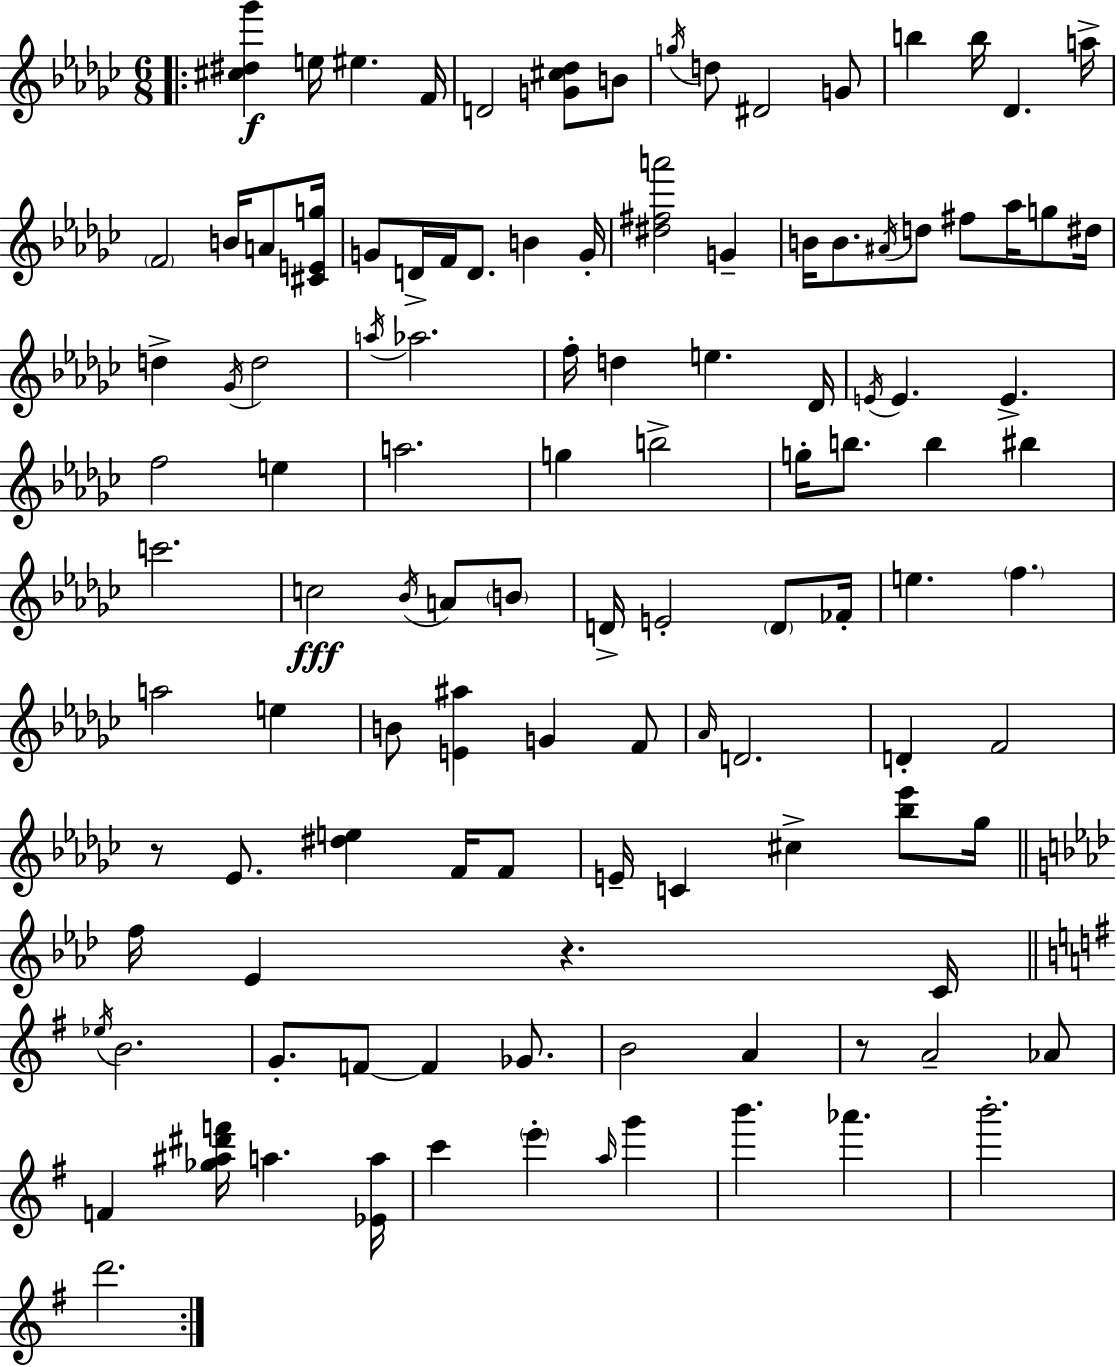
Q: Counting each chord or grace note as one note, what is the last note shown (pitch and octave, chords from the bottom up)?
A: D6